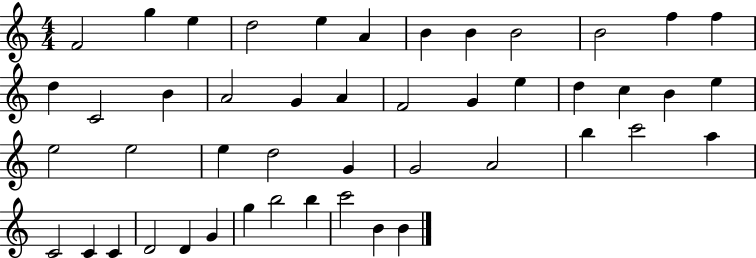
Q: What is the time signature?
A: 4/4